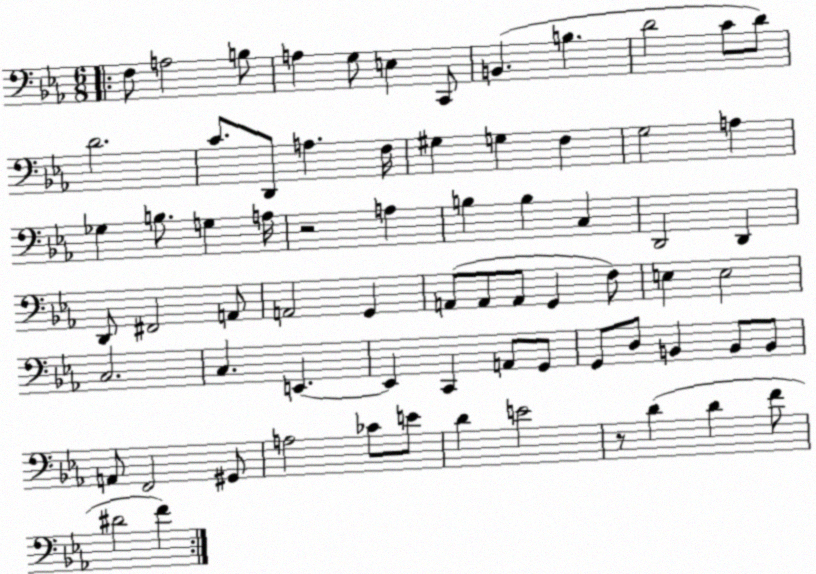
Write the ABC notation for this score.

X:1
T:
M:6/8
L:1/8
K:Eb clef=bass
|: F, =A,4 =B, | =A,2 G, =E,2 C,, | (=B,,3 =B,3 | D4 C D) |
D6 | C3/2 D,, =A,3 F,/2 | ^G,2 =G,2 F,2 | G,4 =A,2 |
_G,2 =B,3/2 =G,2 =A,/2 | z4 =A,2 | =B,2 =B,2 C,2 | D,,4 D,,2 |
D,, ^F,,4 =A,, | =A,,4 G,,2 | (=A,, =A,, =A,, G,,2 F,) | =E,2 =E,4 |
C,6 | C,3 =E,,3- | =E,,2 C,,2 =A,, G,, | G,, D, =B,,2 =B,, =B,, |
=A,, F,,4 ^G,, | =A,4 _C =E | D2 =E4 | z (D2 D2 F |
^D4 F2) :|